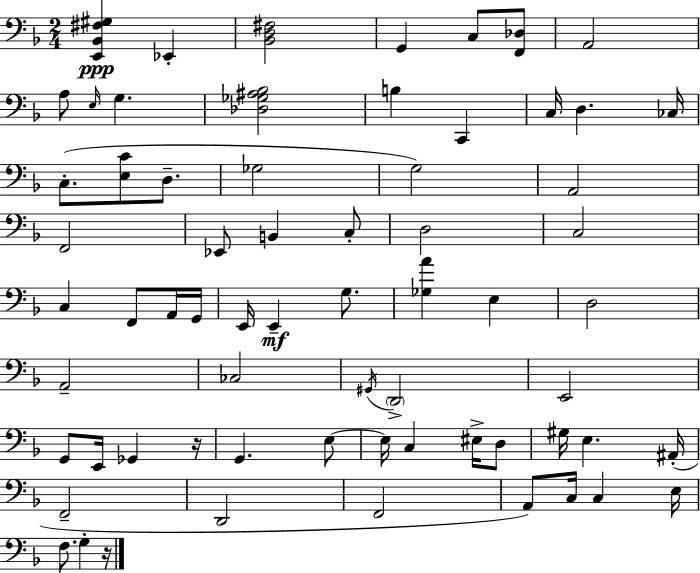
{
  \clef bass
  \numericTimeSignature
  \time 2/4
  \key f \major
  <e, bes, fis gis>4\ppp ees,4-. | <bes, d fis>2 | g,4 c8 <f, des>8 | a,2 | \break a8 \grace { e16 } g4. | <des ges ais bes>2 | b4 c,4 | c16 d4. ces16 | \break c8.-.( <e c'>8 d8.-- | ges2 | g2) | a,2 | \break f,2 | ees,8 b,4 c8-. | d2 | c2 | \break c4 f,8 a,16 g,16 | e,16 e,4--\mf g8. | <ges a'>4 e4 | d2 | \break a,2-- | ces2 | \acciaccatura { gis,16 } \parenthesize d,2-> | e,2 | \break g,8 e,16 ges,4 r16 | g,4. e8~ | e16 c4 eis16-> d8 | gis16 e4. ais,16-.( | \break f,2-- | d,2 | f,2 | a,8) c16 c4 e16 | \break f8. g4-. r16 | \bar "|."
}